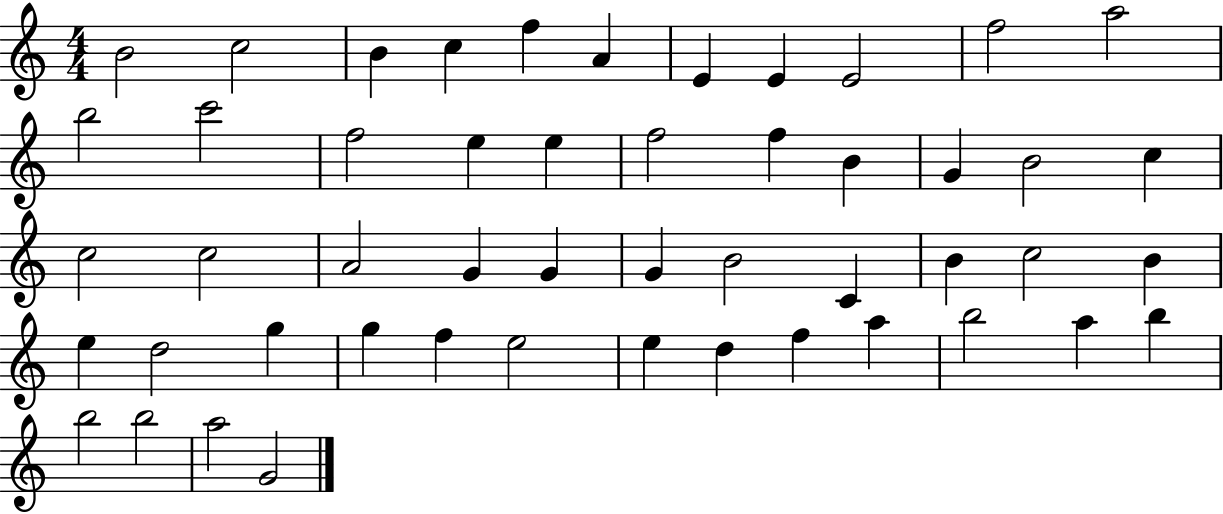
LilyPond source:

{
  \clef treble
  \numericTimeSignature
  \time 4/4
  \key c \major
  b'2 c''2 | b'4 c''4 f''4 a'4 | e'4 e'4 e'2 | f''2 a''2 | \break b''2 c'''2 | f''2 e''4 e''4 | f''2 f''4 b'4 | g'4 b'2 c''4 | \break c''2 c''2 | a'2 g'4 g'4 | g'4 b'2 c'4 | b'4 c''2 b'4 | \break e''4 d''2 g''4 | g''4 f''4 e''2 | e''4 d''4 f''4 a''4 | b''2 a''4 b''4 | \break b''2 b''2 | a''2 g'2 | \bar "|."
}